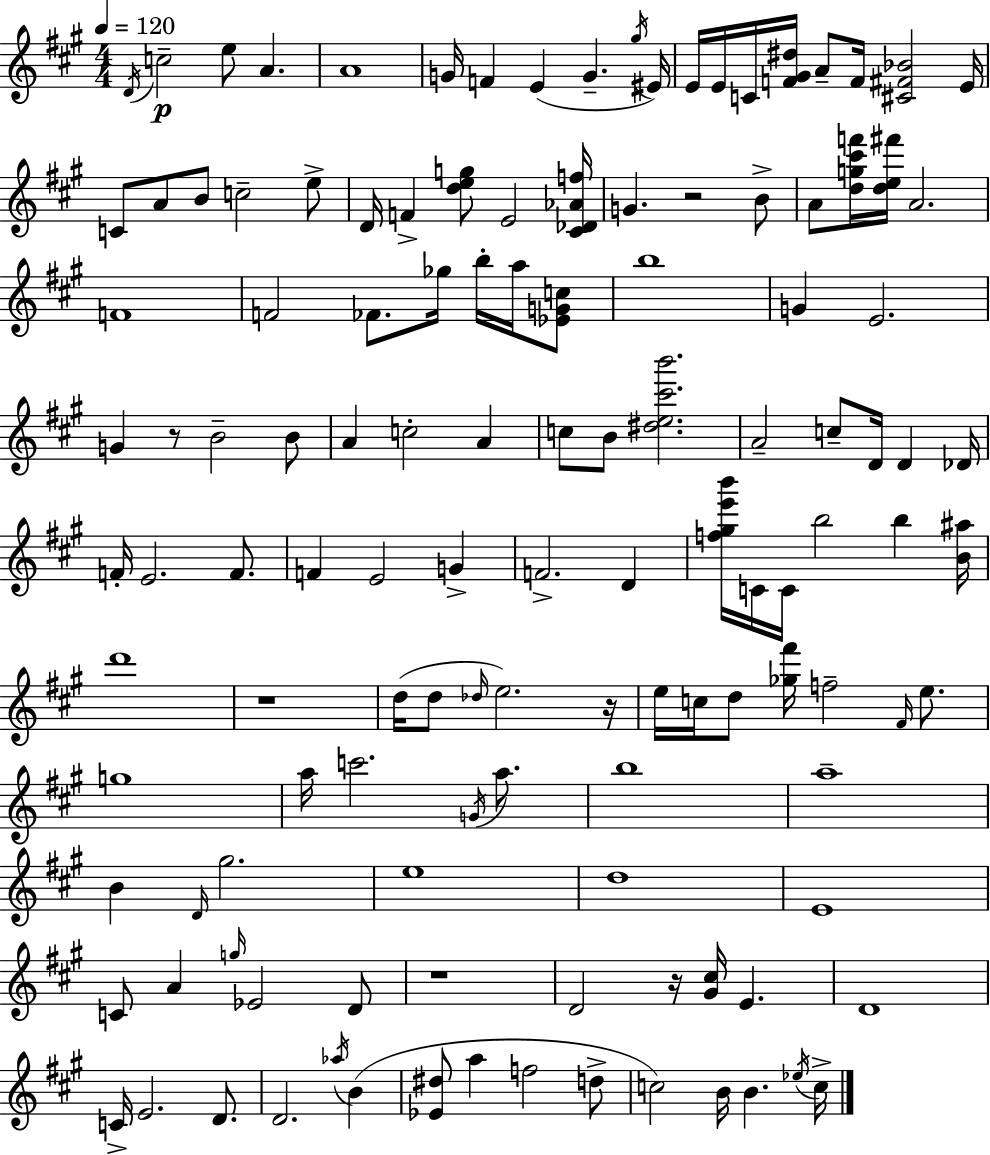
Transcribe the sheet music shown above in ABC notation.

X:1
T:
M:4/4
L:1/8
Q:1/4=120
K:A
{/D/2} !p!!tenuto!=c4 e A3 | A8 | =G/2 =F2 (E2 !tenuto!=G3 {/^g/2} ^E/2) | E/2 E/2 =C/2 [=FG^d]/2 !tenuto!A =F/2 [^C^F_B]4 E/2 |
=C A B !tenuto!=c4 !accent!e | D/2 !accent!=F2 [de=g] E4 [C_D_A=f]/2 | =G3 z4 !accent!B | A [d=gc'=f']/2 [de^f']/2 A6 |
=F8 | =F4 _F3/2 _g/2 .b/2 a/2 [_E=G=c] | b8 | =G2 E6 |
=G2 z !tenuto!B4 B | A2 .=c4 A2 | =c B [^de^c'b']6 | !tenuto!A4 !tenuto!=c D/2 D2 _D/2 |
.=F/2 E6 =F3/2 | =F2 E4 !accent!=G2 | !accent!=F6 D2 | [=fge'b']/2 =C/2 =C/2 b4 b2 [B^a]/2 |
d'8 | z8 | (d/2 d {_d/2} e6) z/2 | e/2 =c/2 d [_gf']/2 !tenuto!=f4 {^F/2} e3/2 |
=g8 | a/2 =c'6 {/=G/2} a3/2 | b8 | !tenuto!a8 |
B2 {D/2} g6 | e8 | d8 | E8 |
=C A2 {=g/2} _E4 D | z8 | D4 z/2 [Gc]/2 E3 | D8 |
!accent!=C/2 E6 D3/2 | D6 {/_a/2} (B2 | [_E^d] a2 =f4 !accent!=d | =c4) B/2 B3 {/_e/2} !accent!=c/2 |]